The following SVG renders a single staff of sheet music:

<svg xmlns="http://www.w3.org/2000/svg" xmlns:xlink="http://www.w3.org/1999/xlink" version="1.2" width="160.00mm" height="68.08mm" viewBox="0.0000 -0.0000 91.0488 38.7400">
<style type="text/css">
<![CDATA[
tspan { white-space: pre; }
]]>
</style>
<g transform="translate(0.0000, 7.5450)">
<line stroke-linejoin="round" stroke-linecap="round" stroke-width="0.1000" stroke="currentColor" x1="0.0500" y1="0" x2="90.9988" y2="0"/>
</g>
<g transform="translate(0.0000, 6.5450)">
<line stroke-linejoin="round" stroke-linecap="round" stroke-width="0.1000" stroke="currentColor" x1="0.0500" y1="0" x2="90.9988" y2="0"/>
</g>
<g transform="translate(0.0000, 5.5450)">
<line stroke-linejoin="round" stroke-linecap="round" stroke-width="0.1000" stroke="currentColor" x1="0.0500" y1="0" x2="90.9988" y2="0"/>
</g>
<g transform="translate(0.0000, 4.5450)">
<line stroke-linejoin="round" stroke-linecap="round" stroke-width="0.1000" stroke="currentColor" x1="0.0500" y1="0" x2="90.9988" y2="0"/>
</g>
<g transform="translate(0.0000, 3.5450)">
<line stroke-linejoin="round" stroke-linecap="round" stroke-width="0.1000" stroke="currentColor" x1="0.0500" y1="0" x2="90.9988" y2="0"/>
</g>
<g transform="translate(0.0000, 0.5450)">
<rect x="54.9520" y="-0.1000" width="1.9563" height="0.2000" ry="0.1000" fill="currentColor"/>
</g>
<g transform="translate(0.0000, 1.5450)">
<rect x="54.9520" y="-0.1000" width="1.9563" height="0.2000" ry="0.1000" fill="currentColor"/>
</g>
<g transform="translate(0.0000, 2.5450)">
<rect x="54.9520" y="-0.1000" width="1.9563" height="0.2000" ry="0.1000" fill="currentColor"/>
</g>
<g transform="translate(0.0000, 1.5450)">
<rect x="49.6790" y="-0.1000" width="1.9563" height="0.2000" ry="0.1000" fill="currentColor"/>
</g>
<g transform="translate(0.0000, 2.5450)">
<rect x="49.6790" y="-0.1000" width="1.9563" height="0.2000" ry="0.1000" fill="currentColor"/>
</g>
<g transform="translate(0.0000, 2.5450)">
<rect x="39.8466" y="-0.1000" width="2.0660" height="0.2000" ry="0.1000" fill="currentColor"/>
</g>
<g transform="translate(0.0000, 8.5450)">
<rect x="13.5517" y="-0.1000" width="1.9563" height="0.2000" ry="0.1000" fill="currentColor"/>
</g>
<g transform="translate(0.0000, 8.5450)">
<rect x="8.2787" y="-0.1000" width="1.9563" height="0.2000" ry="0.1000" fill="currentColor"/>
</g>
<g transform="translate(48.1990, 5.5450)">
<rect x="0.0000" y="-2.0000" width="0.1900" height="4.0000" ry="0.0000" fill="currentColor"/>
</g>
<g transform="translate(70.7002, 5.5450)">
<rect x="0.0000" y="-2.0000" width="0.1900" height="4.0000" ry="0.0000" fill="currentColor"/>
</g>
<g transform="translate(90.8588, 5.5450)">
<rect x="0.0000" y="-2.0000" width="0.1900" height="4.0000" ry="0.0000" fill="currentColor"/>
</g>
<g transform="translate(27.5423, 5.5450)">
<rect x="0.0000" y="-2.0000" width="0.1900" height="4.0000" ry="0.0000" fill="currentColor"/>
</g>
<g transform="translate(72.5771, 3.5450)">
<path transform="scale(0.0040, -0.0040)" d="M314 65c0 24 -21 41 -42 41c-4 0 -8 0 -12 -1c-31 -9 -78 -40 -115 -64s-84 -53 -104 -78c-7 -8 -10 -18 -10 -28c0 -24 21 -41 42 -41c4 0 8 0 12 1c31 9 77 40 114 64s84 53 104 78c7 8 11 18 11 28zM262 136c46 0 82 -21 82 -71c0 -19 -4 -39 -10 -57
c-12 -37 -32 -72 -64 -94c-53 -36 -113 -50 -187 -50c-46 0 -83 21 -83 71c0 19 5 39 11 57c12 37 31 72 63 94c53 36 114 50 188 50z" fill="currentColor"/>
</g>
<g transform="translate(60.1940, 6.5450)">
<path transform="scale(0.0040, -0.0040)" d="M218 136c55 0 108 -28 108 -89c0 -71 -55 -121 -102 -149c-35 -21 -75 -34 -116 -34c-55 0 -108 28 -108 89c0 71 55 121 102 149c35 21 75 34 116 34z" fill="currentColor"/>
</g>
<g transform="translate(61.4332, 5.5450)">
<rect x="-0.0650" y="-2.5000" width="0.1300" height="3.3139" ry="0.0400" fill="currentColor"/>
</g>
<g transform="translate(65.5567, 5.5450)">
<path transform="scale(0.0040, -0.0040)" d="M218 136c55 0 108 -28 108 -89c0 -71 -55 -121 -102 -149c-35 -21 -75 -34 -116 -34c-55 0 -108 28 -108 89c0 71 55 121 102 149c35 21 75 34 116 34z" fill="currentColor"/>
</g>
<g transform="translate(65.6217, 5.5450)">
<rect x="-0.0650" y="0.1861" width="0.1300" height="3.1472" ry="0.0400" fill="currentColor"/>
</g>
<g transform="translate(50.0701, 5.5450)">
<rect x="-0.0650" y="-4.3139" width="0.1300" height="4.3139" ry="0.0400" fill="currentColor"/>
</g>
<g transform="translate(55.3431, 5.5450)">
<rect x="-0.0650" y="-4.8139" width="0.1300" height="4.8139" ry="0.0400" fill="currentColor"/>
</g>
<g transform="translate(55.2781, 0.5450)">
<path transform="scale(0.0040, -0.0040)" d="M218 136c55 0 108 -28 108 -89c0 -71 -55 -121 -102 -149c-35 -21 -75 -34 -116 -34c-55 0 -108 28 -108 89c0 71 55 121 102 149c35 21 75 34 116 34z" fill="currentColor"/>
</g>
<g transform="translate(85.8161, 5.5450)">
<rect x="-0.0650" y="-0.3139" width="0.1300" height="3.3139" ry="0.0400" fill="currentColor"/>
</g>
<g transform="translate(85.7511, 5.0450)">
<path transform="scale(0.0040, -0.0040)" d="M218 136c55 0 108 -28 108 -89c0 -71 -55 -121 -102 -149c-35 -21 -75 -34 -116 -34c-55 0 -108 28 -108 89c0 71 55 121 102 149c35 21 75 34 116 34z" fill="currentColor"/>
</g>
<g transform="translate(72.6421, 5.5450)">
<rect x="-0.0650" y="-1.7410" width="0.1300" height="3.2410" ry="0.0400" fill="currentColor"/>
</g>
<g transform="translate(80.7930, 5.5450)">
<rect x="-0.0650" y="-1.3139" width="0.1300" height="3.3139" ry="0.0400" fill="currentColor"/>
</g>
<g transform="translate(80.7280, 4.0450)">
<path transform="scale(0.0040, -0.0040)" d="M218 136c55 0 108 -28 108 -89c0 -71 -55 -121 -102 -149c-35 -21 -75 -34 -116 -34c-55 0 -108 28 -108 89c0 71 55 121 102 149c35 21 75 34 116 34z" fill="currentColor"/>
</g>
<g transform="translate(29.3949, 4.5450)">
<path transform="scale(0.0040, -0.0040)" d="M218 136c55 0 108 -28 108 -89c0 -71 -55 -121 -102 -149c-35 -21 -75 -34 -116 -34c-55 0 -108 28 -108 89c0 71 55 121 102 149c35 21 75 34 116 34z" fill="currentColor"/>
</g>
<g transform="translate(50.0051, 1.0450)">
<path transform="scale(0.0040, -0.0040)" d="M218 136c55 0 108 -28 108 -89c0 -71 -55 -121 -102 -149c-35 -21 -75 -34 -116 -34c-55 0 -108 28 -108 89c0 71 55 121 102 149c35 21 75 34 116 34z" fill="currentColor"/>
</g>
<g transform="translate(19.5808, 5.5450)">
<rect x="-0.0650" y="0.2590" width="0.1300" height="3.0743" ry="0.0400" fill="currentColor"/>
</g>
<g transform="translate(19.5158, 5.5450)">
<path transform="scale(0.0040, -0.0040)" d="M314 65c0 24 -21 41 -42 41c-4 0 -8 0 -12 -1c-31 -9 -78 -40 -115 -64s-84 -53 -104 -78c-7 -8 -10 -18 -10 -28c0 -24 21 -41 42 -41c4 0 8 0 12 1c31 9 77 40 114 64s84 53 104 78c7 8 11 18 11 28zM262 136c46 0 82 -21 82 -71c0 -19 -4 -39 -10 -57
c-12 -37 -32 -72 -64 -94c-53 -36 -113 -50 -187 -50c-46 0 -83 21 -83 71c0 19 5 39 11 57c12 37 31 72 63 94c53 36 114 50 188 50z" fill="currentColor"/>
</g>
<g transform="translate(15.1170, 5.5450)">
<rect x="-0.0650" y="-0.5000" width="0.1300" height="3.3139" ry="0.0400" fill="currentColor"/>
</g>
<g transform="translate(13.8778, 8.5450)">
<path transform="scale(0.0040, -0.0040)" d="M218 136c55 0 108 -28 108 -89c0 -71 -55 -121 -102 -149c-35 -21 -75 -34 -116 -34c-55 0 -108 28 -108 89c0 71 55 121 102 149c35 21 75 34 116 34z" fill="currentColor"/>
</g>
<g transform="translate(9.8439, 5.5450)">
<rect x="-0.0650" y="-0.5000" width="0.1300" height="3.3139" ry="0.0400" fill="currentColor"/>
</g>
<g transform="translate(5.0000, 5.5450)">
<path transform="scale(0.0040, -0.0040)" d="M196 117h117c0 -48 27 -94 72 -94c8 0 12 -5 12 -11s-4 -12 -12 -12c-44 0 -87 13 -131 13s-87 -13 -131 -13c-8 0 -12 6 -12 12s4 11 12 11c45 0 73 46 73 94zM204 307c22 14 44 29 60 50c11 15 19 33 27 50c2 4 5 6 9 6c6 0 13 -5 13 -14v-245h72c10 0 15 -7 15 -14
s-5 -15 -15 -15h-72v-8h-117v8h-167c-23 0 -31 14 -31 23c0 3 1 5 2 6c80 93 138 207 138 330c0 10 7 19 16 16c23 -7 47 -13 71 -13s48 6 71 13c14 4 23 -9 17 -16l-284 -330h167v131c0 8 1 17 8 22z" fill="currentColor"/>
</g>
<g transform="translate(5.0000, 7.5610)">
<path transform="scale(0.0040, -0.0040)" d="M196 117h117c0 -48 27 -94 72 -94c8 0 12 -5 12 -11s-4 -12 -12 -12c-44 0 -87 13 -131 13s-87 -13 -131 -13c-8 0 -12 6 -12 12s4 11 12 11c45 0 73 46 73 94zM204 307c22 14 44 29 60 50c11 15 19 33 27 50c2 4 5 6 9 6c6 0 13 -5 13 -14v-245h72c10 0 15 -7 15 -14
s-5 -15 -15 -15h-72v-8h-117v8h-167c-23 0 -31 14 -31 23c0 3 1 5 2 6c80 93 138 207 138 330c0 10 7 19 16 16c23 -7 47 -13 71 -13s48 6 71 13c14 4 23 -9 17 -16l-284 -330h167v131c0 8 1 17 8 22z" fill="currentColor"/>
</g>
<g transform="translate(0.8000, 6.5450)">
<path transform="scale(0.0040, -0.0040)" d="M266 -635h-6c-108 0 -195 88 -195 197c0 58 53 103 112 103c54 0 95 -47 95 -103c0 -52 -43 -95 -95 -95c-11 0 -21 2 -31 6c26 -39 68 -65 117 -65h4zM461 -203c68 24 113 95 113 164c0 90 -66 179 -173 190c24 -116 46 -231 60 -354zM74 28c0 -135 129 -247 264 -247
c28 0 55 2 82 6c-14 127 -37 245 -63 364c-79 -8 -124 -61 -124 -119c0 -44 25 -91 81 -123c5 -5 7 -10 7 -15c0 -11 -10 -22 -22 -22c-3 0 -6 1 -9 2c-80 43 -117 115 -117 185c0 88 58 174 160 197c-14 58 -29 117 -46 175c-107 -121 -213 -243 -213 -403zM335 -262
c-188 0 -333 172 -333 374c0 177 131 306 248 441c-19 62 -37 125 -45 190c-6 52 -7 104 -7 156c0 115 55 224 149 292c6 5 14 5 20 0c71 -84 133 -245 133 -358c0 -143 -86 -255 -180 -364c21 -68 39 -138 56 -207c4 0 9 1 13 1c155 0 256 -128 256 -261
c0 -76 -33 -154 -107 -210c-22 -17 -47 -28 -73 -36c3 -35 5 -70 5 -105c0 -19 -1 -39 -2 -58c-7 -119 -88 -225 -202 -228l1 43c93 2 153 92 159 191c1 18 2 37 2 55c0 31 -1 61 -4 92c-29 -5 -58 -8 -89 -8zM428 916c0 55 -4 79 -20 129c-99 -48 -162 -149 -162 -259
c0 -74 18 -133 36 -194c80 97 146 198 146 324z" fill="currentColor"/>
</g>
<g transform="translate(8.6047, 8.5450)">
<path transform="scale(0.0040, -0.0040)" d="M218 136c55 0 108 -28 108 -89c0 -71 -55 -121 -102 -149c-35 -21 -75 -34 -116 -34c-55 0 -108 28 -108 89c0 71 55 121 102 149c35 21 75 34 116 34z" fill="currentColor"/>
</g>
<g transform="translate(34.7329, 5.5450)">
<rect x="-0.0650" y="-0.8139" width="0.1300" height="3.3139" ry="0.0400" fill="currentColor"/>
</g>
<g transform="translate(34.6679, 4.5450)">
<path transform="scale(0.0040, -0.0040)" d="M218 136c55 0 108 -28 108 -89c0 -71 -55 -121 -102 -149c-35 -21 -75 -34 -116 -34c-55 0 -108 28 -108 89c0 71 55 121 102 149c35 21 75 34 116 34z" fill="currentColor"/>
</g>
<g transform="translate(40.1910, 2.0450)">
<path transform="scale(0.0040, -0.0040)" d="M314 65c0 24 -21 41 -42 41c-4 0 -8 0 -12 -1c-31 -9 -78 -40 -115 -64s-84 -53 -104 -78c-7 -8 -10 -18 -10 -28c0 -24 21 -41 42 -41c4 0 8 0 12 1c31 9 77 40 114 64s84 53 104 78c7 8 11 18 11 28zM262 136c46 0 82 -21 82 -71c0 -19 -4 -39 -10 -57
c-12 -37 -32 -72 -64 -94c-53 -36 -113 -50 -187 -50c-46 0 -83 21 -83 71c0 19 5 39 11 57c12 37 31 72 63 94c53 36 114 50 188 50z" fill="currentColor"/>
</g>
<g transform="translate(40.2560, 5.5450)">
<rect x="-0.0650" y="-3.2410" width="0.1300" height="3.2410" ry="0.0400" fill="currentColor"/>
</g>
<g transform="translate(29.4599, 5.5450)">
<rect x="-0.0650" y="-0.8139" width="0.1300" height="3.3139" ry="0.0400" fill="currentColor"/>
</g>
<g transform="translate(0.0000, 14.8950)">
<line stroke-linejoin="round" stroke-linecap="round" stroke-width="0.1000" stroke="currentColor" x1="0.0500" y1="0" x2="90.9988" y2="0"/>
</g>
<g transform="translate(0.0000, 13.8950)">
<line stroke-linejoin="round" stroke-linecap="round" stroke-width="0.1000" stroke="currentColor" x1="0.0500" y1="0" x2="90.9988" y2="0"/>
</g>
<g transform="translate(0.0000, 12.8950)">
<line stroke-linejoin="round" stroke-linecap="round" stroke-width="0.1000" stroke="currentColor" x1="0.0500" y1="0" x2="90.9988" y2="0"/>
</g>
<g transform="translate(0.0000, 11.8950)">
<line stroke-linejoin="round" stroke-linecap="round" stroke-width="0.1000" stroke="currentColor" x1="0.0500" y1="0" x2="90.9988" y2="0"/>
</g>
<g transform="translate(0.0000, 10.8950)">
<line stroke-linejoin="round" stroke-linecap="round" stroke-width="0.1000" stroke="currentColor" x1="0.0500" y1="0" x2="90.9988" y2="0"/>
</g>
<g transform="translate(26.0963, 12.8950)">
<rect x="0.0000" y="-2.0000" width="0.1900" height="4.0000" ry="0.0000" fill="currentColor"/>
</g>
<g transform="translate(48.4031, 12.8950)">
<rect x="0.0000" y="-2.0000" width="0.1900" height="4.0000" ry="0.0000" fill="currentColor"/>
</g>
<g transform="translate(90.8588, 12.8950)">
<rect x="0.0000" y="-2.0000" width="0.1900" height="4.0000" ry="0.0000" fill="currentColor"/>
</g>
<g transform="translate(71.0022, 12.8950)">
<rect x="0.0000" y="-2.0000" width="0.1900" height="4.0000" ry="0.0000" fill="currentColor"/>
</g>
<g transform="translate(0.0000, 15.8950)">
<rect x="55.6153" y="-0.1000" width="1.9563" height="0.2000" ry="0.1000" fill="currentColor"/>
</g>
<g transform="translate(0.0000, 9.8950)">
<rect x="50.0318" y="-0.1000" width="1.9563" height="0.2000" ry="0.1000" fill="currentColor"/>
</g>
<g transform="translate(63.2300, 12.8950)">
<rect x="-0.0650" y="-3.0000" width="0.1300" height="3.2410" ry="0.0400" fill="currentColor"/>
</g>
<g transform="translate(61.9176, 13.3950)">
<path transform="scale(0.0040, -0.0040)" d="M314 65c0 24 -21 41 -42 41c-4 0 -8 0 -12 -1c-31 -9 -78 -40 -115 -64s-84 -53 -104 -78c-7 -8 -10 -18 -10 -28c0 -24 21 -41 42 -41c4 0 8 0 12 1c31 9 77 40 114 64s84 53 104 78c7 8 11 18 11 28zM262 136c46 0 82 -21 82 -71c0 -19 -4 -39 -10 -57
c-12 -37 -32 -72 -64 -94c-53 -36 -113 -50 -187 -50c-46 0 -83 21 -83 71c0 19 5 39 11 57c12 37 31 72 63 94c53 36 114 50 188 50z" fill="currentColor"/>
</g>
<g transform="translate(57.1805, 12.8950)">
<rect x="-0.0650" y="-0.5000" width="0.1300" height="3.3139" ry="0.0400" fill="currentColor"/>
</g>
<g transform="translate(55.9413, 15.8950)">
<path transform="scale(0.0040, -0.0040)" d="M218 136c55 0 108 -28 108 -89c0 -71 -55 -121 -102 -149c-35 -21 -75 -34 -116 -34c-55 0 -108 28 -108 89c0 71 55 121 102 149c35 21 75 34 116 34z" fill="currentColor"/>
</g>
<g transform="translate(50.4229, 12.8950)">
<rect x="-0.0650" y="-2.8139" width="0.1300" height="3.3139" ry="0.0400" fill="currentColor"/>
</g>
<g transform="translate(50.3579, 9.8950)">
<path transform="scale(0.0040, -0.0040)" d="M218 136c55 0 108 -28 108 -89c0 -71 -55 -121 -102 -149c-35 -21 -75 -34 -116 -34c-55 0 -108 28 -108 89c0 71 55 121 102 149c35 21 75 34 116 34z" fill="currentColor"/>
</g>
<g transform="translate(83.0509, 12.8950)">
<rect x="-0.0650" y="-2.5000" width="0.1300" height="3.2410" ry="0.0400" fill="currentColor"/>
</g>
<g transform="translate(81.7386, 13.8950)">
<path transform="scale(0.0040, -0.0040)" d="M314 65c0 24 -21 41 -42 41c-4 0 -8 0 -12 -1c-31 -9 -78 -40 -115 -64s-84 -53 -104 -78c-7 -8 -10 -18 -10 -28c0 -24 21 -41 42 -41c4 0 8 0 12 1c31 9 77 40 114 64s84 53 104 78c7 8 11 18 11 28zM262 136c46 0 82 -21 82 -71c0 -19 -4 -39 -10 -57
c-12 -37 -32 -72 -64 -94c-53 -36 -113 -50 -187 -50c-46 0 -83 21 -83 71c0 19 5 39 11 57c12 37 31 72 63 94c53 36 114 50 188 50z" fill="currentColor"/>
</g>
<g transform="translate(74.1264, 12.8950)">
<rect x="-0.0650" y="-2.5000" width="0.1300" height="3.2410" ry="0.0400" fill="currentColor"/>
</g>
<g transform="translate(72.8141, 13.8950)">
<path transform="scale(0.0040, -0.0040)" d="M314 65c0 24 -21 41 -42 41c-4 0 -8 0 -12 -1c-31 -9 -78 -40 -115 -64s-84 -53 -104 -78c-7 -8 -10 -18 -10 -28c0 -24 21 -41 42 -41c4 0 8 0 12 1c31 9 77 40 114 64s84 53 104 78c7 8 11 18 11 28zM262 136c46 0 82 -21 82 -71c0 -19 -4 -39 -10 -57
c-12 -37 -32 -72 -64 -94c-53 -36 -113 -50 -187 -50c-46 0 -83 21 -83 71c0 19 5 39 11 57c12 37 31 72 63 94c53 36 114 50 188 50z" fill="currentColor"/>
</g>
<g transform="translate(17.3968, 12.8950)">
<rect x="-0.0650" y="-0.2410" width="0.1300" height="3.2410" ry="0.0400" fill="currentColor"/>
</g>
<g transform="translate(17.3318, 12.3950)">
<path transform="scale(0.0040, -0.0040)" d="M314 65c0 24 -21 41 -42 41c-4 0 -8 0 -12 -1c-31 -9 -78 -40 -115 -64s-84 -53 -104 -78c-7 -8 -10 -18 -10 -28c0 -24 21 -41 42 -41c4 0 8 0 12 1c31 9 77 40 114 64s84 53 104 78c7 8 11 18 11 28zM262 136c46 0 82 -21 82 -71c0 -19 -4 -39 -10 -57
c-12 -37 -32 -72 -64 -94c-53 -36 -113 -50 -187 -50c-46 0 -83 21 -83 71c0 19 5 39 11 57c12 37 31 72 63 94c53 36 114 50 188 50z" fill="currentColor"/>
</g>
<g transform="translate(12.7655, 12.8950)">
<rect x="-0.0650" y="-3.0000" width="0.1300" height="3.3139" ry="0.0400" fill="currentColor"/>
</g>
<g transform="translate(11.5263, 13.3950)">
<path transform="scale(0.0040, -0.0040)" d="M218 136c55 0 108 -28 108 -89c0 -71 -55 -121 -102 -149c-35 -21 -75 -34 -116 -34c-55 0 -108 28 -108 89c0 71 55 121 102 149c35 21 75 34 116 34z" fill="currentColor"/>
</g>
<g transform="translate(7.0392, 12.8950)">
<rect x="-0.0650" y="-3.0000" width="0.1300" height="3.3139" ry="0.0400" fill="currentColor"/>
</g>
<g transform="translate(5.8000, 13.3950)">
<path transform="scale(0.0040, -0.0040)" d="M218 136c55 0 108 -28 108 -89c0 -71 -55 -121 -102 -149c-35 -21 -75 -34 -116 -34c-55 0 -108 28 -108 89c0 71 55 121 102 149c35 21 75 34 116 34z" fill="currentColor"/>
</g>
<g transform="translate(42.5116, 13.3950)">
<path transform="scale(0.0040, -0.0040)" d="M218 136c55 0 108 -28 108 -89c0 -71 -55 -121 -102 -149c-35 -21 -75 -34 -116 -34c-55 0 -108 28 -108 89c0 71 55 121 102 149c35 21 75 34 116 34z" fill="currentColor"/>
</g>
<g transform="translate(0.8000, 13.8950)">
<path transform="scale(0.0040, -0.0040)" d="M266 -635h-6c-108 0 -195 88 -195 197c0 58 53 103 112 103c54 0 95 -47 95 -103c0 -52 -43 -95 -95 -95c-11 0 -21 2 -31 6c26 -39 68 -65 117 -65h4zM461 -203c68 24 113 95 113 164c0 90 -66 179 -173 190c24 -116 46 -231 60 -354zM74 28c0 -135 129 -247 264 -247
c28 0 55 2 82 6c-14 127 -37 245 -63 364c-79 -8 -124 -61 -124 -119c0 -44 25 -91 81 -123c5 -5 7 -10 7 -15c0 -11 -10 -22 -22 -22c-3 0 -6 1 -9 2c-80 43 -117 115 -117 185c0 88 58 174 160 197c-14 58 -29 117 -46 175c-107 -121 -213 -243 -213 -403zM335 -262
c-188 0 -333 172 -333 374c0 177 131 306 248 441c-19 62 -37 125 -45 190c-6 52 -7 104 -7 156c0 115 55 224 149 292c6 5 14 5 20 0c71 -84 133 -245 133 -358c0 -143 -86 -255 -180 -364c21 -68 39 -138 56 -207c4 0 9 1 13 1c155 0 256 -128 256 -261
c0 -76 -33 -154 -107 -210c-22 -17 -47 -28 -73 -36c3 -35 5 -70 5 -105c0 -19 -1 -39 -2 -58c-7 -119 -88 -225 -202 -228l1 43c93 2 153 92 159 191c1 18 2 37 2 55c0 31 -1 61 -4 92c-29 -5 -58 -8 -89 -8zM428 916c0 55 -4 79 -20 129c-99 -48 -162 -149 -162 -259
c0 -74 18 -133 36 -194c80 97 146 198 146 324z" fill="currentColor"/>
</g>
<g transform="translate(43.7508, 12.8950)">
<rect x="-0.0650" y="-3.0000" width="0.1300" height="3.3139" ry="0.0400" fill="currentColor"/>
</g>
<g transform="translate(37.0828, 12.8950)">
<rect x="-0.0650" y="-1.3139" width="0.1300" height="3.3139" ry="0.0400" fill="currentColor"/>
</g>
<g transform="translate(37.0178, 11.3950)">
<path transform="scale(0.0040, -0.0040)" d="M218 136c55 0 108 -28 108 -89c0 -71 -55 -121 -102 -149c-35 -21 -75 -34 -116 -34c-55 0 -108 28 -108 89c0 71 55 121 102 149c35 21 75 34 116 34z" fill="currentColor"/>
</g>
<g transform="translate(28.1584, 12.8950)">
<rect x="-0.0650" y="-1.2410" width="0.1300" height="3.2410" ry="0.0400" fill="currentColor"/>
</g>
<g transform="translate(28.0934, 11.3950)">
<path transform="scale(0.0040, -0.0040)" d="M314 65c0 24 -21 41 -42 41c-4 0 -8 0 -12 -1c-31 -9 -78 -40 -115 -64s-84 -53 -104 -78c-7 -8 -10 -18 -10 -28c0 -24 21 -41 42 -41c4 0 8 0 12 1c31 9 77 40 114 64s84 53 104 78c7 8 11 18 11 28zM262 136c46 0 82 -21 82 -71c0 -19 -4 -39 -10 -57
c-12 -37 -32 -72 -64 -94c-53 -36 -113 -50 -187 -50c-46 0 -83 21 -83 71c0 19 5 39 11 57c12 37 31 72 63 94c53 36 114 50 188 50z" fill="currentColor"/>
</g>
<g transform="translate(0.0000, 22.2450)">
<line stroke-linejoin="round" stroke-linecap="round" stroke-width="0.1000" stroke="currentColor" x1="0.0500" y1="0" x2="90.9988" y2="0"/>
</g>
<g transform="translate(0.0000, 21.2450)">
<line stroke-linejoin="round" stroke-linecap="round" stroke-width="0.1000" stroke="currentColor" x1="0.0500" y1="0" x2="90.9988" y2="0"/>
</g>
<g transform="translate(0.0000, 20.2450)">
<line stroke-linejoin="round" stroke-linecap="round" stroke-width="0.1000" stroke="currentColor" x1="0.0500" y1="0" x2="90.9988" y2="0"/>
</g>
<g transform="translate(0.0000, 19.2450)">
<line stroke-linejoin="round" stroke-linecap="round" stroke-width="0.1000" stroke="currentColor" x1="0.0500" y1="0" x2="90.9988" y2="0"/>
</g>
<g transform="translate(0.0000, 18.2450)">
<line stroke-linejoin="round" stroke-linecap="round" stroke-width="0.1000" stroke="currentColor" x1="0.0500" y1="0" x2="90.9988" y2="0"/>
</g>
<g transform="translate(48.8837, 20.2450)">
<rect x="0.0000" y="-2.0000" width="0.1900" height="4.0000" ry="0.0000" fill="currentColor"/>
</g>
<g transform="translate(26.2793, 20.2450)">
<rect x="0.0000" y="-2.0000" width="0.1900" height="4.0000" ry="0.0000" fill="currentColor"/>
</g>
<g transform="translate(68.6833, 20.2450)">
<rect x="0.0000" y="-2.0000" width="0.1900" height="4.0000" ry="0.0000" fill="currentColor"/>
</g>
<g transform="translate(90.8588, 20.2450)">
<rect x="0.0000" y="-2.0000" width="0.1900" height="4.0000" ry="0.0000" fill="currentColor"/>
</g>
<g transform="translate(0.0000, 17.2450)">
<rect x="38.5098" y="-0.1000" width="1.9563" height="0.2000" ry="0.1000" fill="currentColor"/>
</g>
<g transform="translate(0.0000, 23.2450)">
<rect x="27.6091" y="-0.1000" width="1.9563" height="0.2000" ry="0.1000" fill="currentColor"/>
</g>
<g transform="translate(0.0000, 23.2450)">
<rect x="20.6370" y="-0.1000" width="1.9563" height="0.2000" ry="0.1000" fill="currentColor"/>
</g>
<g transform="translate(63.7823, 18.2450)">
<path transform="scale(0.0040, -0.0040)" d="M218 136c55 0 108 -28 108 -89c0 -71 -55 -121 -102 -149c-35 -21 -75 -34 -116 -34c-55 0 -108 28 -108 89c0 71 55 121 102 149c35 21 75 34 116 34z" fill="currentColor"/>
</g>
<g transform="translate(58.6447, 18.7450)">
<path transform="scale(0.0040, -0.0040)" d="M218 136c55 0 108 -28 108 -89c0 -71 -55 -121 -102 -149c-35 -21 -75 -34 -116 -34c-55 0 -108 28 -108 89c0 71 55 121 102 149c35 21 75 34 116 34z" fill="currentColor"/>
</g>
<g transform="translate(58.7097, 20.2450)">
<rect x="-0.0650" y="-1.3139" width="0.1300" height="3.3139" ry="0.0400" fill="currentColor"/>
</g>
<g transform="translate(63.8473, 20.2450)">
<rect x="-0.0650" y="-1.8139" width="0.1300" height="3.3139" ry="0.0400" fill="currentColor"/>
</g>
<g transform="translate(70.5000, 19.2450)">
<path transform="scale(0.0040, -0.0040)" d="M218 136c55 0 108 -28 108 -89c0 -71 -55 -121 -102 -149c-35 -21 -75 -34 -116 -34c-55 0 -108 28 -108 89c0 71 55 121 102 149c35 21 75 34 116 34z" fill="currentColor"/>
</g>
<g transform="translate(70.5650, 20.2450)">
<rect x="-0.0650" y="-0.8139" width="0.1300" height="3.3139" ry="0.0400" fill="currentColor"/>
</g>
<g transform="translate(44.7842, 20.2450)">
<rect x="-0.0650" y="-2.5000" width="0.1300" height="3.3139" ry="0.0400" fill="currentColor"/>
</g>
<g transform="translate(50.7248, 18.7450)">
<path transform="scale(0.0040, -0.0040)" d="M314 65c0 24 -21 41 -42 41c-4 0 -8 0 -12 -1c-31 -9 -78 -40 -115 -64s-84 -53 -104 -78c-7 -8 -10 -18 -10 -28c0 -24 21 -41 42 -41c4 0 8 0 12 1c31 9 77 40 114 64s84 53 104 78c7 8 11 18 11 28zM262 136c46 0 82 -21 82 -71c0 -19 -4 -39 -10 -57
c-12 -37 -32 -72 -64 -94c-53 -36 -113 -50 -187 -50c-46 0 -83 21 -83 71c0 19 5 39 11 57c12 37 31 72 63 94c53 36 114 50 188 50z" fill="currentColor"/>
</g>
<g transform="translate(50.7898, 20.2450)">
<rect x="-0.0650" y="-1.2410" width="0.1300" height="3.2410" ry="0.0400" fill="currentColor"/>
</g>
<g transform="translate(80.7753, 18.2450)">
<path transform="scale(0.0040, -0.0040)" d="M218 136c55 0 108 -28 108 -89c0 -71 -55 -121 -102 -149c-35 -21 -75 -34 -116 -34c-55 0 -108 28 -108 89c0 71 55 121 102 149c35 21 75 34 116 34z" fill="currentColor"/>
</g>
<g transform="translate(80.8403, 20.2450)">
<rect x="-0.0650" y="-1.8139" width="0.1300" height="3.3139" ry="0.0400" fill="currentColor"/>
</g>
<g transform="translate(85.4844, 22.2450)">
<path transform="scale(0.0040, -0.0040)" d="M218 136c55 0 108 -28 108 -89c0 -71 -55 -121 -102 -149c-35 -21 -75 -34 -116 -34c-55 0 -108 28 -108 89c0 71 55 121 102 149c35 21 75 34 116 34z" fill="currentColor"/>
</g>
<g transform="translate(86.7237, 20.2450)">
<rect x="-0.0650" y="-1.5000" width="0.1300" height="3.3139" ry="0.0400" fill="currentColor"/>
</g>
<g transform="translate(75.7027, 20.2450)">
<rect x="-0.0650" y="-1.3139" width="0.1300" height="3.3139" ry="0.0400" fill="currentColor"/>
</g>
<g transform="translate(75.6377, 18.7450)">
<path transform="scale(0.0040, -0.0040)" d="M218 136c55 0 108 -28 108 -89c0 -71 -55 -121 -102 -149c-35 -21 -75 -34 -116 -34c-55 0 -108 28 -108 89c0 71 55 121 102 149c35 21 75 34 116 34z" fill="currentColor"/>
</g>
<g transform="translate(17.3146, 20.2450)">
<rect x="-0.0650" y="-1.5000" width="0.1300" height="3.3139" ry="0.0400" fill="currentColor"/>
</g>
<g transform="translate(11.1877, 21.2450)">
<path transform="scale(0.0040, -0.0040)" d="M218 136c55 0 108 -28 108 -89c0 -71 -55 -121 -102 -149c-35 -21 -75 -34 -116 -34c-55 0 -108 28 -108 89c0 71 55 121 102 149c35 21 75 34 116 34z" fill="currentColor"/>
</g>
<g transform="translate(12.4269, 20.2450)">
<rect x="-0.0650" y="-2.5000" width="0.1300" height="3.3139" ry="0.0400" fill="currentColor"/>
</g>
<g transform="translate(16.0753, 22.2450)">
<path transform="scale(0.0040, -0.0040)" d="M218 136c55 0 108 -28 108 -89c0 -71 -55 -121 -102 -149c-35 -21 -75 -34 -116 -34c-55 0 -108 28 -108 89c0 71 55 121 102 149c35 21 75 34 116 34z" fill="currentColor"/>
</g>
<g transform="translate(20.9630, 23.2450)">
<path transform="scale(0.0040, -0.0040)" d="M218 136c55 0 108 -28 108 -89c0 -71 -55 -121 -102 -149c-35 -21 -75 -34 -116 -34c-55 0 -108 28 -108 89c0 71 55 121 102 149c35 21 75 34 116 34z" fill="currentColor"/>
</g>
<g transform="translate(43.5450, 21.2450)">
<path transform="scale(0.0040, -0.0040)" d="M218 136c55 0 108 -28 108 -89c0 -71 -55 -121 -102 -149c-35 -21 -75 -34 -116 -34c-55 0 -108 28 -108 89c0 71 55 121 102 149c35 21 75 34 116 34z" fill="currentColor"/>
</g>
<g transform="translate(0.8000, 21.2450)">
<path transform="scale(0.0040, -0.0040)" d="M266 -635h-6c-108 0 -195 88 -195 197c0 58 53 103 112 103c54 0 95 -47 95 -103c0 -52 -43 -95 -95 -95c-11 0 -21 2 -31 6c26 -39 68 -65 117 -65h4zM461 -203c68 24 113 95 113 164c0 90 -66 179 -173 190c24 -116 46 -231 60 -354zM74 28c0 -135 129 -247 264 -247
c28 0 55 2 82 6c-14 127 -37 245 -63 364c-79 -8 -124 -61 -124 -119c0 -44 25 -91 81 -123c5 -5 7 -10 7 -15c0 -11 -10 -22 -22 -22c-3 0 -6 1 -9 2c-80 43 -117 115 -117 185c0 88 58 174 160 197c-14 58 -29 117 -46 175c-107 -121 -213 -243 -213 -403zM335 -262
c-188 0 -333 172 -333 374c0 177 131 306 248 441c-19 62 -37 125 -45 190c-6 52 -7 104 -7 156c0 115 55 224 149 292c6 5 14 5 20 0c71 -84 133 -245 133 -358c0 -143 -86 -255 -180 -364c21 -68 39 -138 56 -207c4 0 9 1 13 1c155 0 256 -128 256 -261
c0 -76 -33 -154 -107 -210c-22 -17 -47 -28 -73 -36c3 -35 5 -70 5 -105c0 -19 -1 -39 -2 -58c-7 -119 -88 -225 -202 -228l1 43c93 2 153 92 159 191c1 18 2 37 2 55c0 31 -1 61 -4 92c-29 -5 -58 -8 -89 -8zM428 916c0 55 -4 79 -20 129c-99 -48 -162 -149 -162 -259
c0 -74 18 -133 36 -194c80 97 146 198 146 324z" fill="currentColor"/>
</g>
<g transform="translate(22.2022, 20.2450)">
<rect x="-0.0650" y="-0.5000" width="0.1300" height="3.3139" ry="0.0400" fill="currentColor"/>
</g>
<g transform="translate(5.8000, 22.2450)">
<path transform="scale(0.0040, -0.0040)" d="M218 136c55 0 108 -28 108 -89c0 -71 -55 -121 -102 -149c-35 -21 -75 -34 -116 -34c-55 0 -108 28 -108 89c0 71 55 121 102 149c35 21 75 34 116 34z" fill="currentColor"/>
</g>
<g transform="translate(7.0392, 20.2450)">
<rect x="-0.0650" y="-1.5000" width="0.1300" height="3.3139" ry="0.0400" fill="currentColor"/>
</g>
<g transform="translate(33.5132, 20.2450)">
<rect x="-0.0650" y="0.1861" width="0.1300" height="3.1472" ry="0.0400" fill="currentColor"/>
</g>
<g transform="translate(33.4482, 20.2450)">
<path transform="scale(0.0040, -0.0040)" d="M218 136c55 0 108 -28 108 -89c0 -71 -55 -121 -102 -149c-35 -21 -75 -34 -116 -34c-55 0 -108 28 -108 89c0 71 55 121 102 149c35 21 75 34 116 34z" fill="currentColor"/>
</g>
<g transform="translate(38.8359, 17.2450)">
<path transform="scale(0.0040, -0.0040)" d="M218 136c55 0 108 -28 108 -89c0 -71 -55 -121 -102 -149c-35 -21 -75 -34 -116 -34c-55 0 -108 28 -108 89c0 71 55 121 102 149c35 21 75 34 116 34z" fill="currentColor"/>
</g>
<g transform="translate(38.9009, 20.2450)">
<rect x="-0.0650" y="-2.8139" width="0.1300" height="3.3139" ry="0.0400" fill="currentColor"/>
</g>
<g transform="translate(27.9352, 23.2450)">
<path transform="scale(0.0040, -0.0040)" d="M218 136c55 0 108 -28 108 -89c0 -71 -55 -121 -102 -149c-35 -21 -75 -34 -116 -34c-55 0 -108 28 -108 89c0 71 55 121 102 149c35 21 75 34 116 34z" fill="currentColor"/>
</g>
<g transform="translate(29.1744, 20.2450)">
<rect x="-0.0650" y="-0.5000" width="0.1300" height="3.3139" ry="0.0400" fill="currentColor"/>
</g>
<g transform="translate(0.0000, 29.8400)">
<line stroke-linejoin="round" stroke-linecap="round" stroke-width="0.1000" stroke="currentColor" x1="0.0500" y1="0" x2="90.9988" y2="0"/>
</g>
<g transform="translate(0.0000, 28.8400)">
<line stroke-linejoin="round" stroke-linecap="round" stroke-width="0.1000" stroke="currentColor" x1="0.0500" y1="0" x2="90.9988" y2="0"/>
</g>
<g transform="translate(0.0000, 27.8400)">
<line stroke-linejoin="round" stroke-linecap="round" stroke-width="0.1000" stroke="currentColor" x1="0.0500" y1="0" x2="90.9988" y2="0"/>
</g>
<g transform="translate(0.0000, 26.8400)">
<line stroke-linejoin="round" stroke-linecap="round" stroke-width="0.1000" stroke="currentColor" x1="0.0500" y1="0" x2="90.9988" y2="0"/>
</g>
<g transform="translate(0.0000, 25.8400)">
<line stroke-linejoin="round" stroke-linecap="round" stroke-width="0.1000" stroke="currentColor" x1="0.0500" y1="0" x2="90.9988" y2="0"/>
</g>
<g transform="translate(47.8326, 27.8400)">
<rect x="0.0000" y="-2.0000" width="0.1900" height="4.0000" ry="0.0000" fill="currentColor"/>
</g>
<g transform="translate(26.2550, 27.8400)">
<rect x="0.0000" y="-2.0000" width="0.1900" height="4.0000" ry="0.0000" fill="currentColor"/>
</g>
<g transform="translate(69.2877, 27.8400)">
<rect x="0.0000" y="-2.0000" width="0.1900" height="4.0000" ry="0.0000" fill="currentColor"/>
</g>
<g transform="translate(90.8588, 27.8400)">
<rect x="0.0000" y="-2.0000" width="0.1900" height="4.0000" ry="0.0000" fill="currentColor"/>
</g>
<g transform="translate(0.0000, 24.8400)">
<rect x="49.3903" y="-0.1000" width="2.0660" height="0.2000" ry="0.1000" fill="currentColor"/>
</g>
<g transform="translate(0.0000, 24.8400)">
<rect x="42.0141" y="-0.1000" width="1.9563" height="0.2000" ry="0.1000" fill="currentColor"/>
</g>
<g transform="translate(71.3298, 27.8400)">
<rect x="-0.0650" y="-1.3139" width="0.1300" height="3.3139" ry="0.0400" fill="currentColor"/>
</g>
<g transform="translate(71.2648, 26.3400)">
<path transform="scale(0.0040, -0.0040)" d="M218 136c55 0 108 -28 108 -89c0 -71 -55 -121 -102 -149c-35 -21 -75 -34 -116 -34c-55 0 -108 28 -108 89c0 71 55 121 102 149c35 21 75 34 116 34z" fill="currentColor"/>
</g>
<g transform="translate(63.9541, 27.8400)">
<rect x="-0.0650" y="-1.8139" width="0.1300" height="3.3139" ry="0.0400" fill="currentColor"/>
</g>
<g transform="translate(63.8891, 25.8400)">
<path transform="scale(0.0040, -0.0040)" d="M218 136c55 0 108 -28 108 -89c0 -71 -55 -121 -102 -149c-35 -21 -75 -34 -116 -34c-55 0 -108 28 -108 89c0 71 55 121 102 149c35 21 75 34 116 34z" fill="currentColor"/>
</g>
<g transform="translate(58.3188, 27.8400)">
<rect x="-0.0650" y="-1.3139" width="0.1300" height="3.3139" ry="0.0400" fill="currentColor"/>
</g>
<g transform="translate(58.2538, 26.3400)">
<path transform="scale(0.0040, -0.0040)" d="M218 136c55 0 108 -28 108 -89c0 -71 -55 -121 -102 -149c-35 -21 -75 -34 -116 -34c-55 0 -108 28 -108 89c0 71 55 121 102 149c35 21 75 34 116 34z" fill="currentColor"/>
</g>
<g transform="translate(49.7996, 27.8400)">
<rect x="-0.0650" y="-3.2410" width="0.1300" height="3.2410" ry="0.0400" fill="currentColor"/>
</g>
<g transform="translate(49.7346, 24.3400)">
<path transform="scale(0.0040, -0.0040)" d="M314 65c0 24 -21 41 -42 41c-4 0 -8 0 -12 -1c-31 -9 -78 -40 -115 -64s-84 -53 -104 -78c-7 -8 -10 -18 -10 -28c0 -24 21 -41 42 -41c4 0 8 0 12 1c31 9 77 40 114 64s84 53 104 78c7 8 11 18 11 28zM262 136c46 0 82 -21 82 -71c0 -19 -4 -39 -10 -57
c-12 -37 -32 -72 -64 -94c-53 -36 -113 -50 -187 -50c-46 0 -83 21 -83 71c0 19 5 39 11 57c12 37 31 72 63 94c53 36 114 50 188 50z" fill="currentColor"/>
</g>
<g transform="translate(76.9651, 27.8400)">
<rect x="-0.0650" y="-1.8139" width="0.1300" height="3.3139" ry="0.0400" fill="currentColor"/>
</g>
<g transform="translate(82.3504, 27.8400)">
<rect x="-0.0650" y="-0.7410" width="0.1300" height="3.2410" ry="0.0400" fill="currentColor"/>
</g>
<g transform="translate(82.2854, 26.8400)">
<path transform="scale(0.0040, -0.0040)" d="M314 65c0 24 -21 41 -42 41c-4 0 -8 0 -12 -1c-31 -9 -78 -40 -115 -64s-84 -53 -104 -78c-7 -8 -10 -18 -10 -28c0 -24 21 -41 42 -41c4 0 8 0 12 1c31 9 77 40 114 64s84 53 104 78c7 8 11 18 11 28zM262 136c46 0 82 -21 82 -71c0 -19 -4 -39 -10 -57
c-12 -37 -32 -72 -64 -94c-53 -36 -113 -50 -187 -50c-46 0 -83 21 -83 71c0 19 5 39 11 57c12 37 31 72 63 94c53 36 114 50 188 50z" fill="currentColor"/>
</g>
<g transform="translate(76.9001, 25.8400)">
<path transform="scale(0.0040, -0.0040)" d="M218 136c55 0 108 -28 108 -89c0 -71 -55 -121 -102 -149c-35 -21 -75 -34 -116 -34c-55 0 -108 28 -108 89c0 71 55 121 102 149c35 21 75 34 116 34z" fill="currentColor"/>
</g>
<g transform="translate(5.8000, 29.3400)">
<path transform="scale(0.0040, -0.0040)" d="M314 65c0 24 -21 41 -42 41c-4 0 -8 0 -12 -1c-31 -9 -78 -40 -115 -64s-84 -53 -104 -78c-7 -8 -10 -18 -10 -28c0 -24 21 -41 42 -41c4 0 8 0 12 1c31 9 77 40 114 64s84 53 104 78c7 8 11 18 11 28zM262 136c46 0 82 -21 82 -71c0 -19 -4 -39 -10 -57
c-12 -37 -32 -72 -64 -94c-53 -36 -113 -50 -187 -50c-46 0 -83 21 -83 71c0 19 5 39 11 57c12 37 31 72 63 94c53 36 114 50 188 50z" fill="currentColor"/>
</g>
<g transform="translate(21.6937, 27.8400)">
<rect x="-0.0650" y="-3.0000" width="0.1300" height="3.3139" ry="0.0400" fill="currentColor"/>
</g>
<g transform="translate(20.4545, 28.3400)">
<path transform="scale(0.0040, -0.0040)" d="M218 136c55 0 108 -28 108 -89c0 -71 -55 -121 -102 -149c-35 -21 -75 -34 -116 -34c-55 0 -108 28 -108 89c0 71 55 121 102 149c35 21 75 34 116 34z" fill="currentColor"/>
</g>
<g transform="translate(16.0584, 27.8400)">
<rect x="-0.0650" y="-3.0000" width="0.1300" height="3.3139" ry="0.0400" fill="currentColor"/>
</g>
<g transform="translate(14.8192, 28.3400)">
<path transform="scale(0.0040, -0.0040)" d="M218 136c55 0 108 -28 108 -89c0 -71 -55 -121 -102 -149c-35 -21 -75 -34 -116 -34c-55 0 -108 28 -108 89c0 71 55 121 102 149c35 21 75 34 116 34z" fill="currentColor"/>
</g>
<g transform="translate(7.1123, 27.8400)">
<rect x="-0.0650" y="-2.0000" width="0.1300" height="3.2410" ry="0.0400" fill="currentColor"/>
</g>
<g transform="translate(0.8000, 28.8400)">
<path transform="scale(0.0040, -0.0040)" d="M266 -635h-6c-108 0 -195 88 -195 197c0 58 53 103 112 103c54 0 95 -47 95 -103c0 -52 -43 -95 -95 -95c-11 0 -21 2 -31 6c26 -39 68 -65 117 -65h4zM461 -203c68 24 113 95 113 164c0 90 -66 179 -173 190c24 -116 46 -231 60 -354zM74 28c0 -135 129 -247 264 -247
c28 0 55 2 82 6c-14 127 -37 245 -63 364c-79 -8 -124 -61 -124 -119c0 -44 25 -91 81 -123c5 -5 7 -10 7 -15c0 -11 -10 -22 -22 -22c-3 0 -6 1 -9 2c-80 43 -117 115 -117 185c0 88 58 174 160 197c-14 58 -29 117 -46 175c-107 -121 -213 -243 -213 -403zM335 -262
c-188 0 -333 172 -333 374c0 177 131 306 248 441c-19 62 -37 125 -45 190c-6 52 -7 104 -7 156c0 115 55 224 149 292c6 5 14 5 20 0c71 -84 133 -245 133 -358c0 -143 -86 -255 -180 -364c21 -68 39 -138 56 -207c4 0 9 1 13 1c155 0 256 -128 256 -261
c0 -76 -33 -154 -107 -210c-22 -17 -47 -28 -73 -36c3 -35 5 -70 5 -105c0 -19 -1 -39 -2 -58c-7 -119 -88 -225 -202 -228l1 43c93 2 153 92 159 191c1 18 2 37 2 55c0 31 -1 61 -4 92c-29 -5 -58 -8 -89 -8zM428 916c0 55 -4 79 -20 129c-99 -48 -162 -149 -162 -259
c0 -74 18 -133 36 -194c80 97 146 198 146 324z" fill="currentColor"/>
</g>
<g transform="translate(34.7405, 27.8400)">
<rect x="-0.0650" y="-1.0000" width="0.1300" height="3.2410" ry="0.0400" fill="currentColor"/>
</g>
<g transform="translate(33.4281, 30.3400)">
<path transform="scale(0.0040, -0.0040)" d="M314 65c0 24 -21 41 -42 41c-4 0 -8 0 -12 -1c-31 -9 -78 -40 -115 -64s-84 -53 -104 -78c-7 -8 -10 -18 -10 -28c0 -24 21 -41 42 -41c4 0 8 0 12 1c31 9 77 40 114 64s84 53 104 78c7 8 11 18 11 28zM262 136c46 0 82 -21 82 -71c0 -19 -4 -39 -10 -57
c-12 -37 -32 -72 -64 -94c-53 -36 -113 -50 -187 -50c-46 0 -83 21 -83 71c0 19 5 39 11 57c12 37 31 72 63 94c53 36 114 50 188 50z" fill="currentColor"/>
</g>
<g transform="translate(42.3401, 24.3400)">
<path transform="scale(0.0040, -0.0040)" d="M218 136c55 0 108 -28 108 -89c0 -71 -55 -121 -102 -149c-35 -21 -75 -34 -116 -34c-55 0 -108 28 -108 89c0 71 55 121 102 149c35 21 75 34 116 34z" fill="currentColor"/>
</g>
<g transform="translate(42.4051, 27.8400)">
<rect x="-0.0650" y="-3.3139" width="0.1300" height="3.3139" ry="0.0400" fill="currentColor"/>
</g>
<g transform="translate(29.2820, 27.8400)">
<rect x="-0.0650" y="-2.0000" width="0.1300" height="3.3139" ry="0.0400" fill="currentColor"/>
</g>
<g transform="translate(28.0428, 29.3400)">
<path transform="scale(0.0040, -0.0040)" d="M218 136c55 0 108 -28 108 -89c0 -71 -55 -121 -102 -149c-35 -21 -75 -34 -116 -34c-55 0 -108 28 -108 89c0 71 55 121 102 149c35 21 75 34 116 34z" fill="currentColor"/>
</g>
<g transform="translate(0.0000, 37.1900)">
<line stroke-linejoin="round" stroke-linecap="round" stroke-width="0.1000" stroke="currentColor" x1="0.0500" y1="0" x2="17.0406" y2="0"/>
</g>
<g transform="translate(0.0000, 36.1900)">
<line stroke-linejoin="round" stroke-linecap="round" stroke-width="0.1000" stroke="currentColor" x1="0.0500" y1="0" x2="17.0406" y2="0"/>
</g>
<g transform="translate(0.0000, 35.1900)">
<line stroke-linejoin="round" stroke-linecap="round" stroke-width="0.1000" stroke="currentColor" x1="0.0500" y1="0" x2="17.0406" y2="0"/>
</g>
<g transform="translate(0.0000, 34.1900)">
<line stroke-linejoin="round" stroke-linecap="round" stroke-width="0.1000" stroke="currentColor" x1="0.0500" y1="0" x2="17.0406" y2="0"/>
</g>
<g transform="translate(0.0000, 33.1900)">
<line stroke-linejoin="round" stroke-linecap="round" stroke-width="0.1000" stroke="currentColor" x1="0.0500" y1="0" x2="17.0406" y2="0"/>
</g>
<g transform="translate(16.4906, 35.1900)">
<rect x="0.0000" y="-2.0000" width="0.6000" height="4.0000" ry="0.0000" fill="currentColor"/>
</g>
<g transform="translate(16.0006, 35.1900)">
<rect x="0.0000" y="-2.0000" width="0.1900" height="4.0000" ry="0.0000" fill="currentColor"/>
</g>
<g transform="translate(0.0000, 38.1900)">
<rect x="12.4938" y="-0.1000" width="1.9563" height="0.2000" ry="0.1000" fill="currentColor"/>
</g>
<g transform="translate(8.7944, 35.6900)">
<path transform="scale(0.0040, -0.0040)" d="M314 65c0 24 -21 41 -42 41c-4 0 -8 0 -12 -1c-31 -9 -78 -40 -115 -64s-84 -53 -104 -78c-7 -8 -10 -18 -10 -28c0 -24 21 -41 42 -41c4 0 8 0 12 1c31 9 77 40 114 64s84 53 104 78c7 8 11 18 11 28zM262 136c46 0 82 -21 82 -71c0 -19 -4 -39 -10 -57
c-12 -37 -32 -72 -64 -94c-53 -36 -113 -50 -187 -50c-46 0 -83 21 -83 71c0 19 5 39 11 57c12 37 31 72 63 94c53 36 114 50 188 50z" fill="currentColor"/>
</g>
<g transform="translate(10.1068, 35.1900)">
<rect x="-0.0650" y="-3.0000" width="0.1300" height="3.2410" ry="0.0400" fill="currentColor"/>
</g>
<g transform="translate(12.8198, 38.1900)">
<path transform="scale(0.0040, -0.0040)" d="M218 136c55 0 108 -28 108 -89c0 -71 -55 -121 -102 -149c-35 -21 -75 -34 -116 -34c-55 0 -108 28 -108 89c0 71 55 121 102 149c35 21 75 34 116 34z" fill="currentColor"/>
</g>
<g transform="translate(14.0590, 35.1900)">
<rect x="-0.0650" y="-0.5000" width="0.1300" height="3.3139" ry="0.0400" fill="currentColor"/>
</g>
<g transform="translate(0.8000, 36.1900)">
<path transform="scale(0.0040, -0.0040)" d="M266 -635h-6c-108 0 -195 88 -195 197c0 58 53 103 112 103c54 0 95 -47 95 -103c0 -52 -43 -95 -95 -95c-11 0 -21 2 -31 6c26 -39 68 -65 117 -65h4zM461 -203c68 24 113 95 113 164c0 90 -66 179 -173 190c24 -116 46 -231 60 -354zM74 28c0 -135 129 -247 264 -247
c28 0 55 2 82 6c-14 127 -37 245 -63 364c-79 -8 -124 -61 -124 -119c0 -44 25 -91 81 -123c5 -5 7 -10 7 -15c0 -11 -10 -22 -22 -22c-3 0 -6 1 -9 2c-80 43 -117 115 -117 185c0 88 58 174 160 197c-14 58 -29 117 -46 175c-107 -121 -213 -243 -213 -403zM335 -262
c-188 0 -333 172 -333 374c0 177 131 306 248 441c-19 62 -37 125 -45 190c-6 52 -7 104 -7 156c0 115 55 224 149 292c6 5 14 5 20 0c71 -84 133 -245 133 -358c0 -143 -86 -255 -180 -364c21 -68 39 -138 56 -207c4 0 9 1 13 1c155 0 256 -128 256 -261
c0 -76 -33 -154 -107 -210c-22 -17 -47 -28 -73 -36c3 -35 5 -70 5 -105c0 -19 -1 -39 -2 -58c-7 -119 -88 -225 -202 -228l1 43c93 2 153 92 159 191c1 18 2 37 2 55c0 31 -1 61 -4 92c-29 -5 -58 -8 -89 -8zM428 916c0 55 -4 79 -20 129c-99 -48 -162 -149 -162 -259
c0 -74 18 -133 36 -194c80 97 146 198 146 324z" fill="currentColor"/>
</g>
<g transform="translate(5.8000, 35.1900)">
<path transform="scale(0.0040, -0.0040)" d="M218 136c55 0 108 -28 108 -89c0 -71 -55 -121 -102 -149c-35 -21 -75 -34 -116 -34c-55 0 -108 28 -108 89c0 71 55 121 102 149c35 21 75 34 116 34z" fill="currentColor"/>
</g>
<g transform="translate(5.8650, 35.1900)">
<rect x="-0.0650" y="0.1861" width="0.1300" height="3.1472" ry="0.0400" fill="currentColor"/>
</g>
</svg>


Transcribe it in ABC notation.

X:1
T:
M:4/4
L:1/8
K:C
C2 C2 B4 | d2 d2 b4 | d'2 e'2 G2 B2 | f4 e2 c2 |
A2 A2 c4 | e4 e2 A2 | a2 C2 A4 | G4 G4 |
E2 G2 E2 C2 | C2 B2 a2 G2 | e4 e2 f2 | d2 e2 f2 E2 |
F4 A2 A2 | F2 D4 b2 | b4 e2 f2 | e2 f2 d4 |
B2 A4 C2 |]